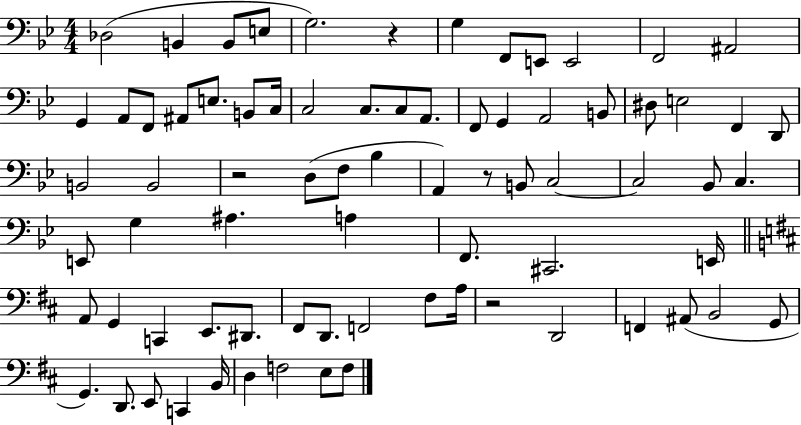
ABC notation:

X:1
T:
M:4/4
L:1/8
K:Bb clef=bass
(_D,4 =B,,2 =B,, =E, | G,6) z2 | G,2 F,, =E,, =E,,4 | F,,4 ^A,,4 |
G,,2 A,, F,, ^A,, =E,3/2 =B,, C,/2 | C,4 C,3/2 C, A,,3/2 | F,, G,,2 A,,4 =B,, | ^D, =E,4 F,,2 =D,, |
=B,,4 =B,,4 | z4 (D, F, B,2 | A,,2) z =B,, C,4- | C,4 B,, C,3 |
=E,, G,2 ^A,3 =A,2 | F,,3/2 ^C,,6 =E,,/2 ||
K:D clef=bass
A,, G,,2 =C,,2 E,,3/2 ^D,,3/2 | F,, D,,3/2 =F,,4 ^F, A,/2 | z4 D,,4 | =F,,2 (^A,, B,,4 G,, |
G,,3) D,,3/2 E,, =C,,2 B,,/2 | D,2 =F,4 E, =F, |]